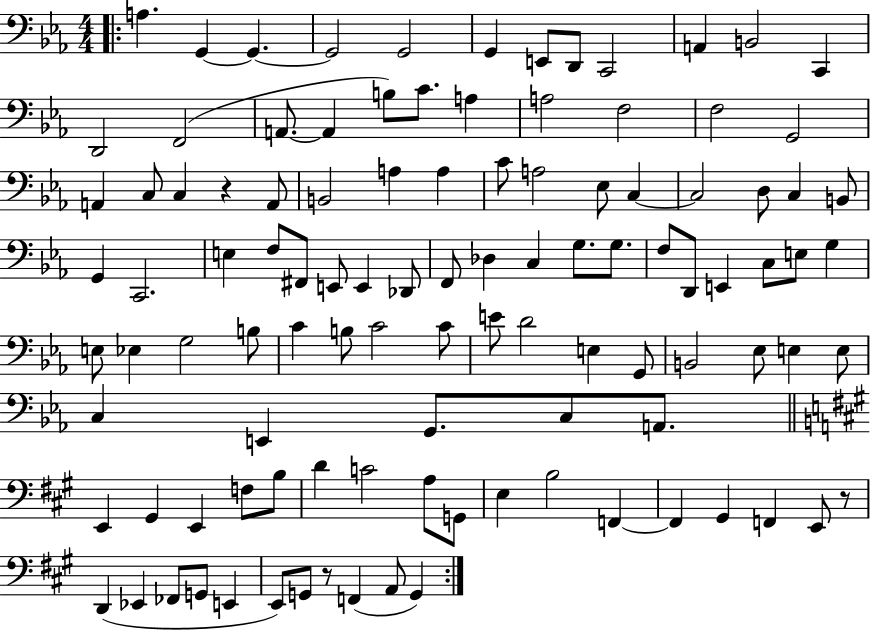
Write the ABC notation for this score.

X:1
T:
M:4/4
L:1/8
K:Eb clef=bass
|: =A,3 G,,2- G,,3- | G,,4 G,,4 | G,,2 =E,, D,, C,,4 | =A,,2 =B,,4 C,,2 |
D,,4 (F,,4 | =A,,3/2- =A,,2 =B,) C3/2 =A,2 | =A,4 F,4 | F,4 G,,4 |
=A,,2 C, C,2 z2 =A,, | =B,,4 =A,2 =A,2 | C =A,4 E, C,2- | C,4 D, C,2 =B,, |
G,,2 C,,6 | =E,2 F, ^F,, =E,, =E,,2 _D,, | F,, _D,2 C,2 G,3/2 G,3/2 | F, D,, =E,,2 C, =E, G,2 |
=E, _E,2 G,4 =B, | C2 =B, C4 C | =E D4 =E,2 G,, | =B,,4 E, =E,2 =E, |
C,2 =E,,2 G,,3/2 C, =A,,3/2 ||
K:A clef=bass
E,,2 G,,2 E,,2 =F, B, | D2 =C4 A, =G,, | E,2 B,4 =F,,2- | =F,,2 G,,2 =F,,2 E,, z |
(D,,2 _E,,2 _F,, =G,, =E,,2 | E,,) =G,, z (=F,,2 A,, =G,,2) :|